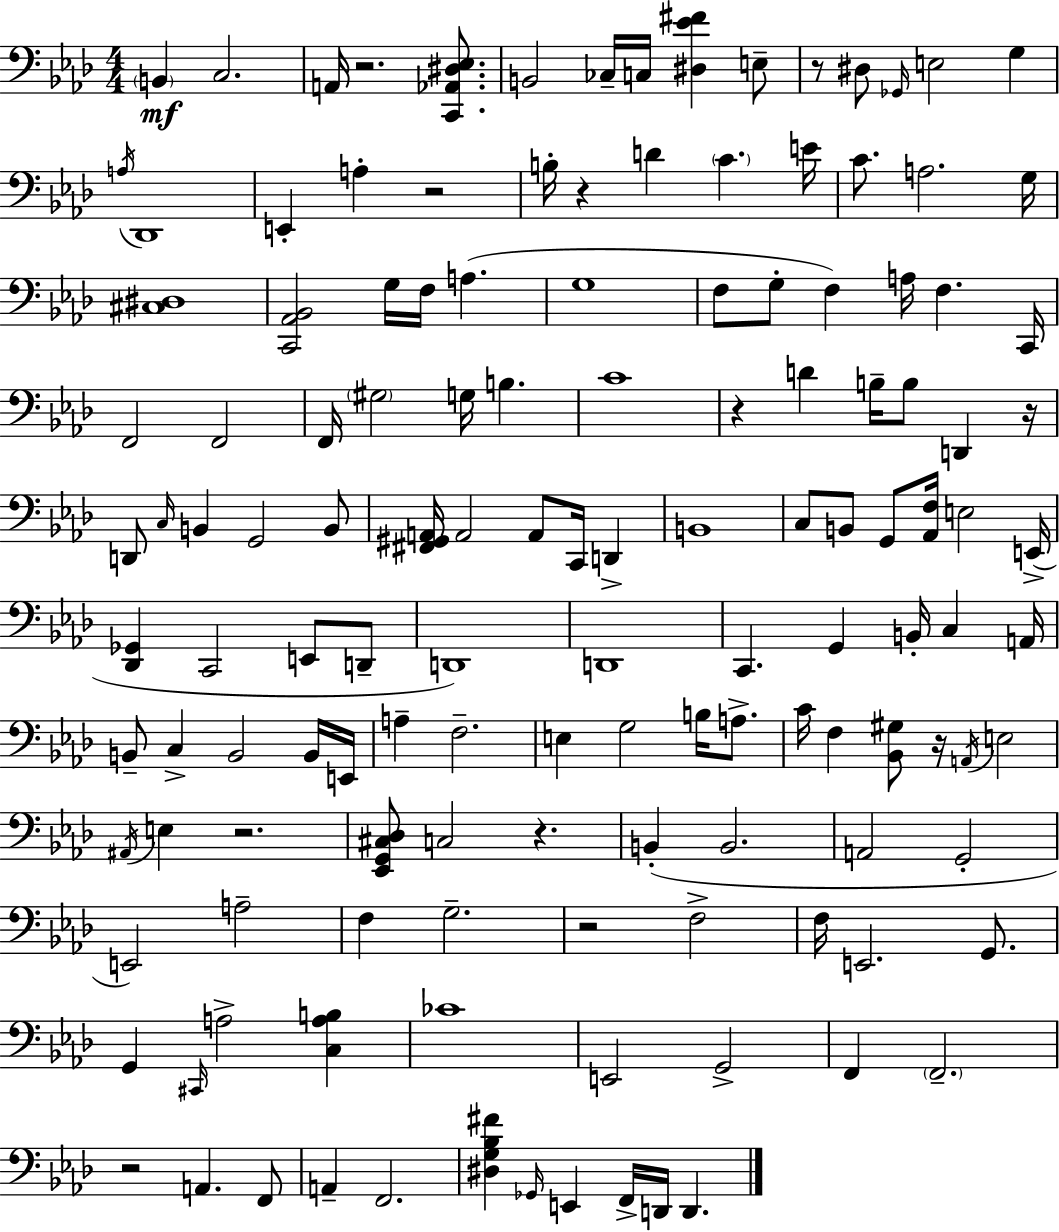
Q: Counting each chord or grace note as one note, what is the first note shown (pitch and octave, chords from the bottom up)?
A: B2